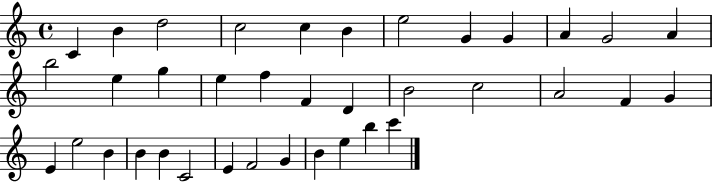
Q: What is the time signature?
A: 4/4